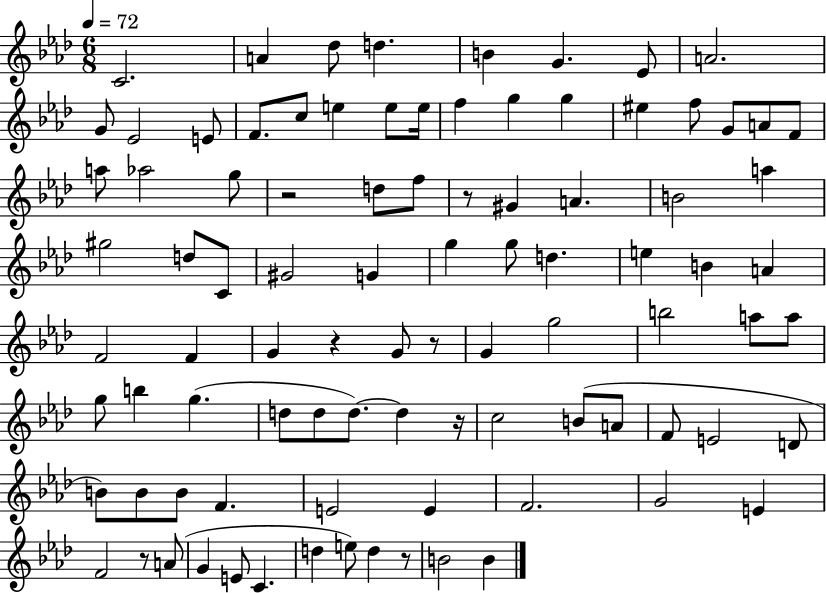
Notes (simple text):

C4/h. A4/q Db5/e D5/q. B4/q G4/q. Eb4/e A4/h. G4/e Eb4/h E4/e F4/e. C5/e E5/q E5/e E5/s F5/q G5/q G5/q E#5/q F5/e G4/e A4/e F4/e A5/e Ab5/h G5/e R/h D5/e F5/e R/e G#4/q A4/q. B4/h A5/q G#5/h D5/e C4/e G#4/h G4/q G5/q G5/e D5/q. E5/q B4/q A4/q F4/h F4/q G4/q R/q G4/e R/e G4/q G5/h B5/h A5/e A5/e G5/e B5/q G5/q. D5/e D5/e D5/e. D5/q R/s C5/h B4/e A4/e F4/e E4/h D4/e B4/e B4/e B4/e F4/q. E4/h E4/q F4/h. G4/h E4/q F4/h R/e A4/e G4/q E4/e C4/q. D5/q E5/e D5/q R/e B4/h B4/q